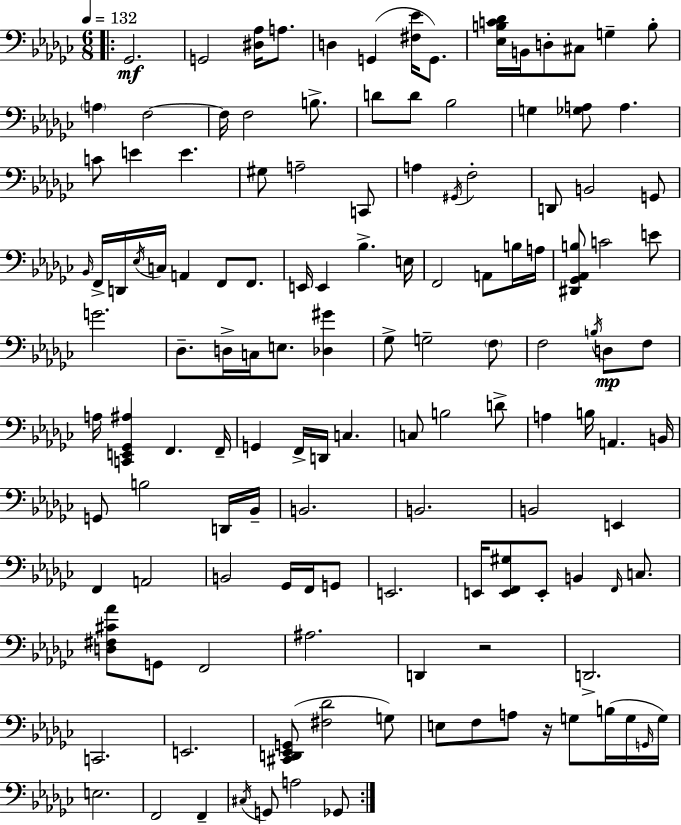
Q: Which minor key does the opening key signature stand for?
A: Eb minor